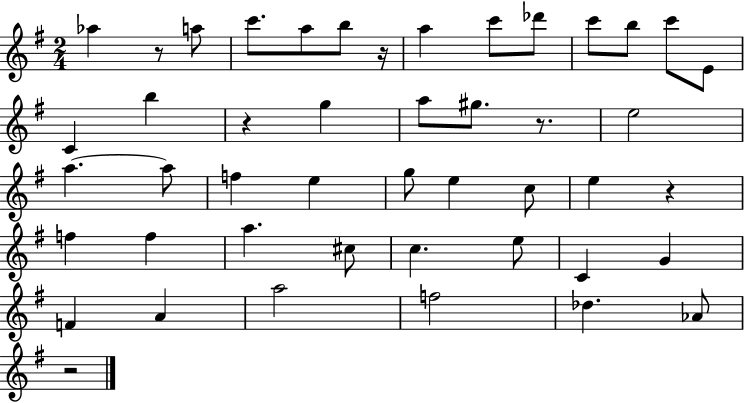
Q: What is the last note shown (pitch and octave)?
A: Ab4